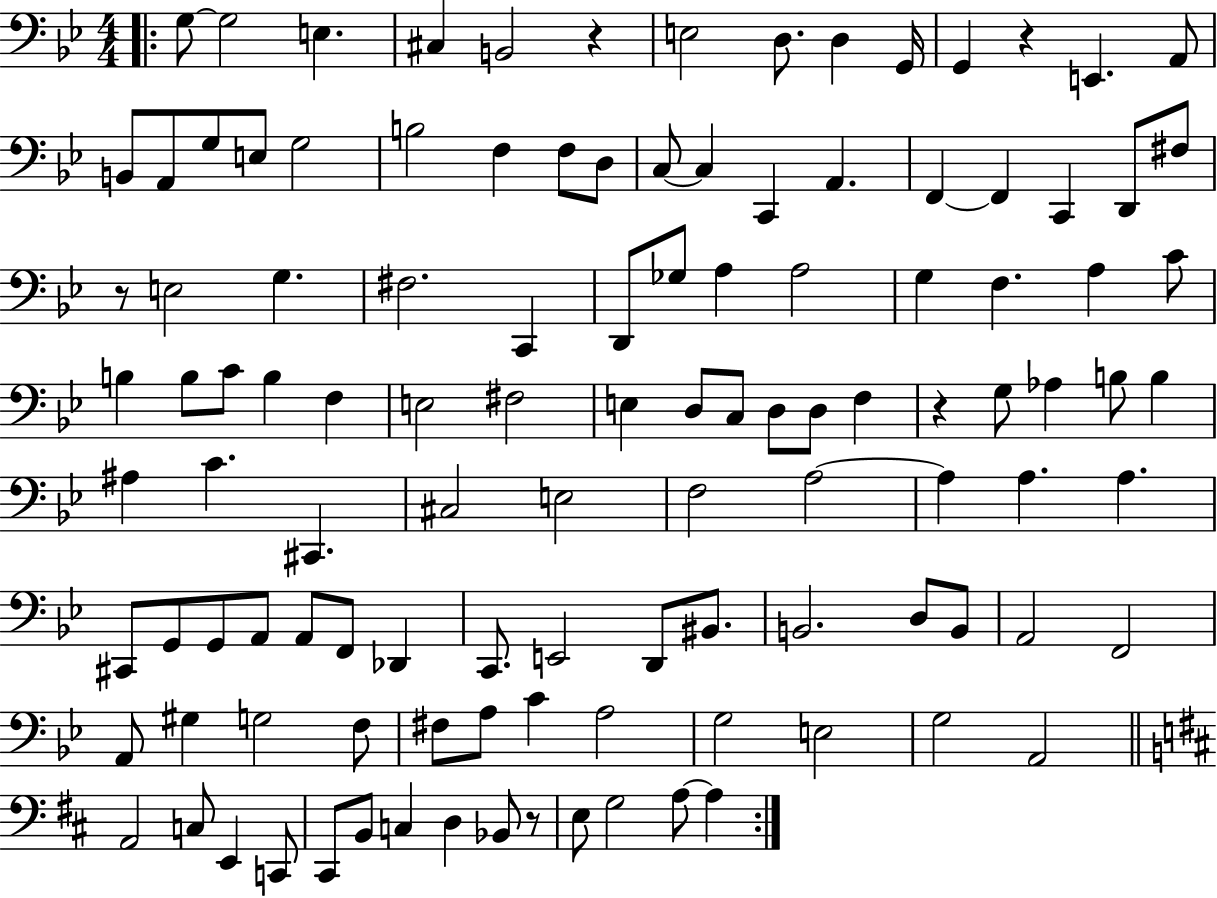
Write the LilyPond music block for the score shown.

{
  \clef bass
  \numericTimeSignature
  \time 4/4
  \key bes \major
  \repeat volta 2 { \bar ".|:" g8~ g2 e4. | cis4 b,2 r4 | e2 d8. d4 g,16 | g,4 r4 e,4. a,8 | \break b,8 a,8 g8 e8 g2 | b2 f4 f8 d8 | c8~ c4 c,4 a,4. | f,4~ f,4 c,4 d,8 fis8 | \break r8 e2 g4. | fis2. c,4 | d,8 ges8 a4 a2 | g4 f4. a4 c'8 | \break b4 b8 c'8 b4 f4 | e2 fis2 | e4 d8 c8 d8 d8 f4 | r4 g8 aes4 b8 b4 | \break ais4 c'4. cis,4. | cis2 e2 | f2 a2~ | a4 a4. a4. | \break cis,8 g,8 g,8 a,8 a,8 f,8 des,4 | c,8. e,2 d,8 bis,8. | b,2. d8 b,8 | a,2 f,2 | \break a,8 gis4 g2 f8 | fis8 a8 c'4 a2 | g2 e2 | g2 a,2 | \break \bar "||" \break \key d \major a,2 c8 e,4 c,8 | cis,8 b,8 c4 d4 bes,8 r8 | e8 g2 a8~ a4 | }
}